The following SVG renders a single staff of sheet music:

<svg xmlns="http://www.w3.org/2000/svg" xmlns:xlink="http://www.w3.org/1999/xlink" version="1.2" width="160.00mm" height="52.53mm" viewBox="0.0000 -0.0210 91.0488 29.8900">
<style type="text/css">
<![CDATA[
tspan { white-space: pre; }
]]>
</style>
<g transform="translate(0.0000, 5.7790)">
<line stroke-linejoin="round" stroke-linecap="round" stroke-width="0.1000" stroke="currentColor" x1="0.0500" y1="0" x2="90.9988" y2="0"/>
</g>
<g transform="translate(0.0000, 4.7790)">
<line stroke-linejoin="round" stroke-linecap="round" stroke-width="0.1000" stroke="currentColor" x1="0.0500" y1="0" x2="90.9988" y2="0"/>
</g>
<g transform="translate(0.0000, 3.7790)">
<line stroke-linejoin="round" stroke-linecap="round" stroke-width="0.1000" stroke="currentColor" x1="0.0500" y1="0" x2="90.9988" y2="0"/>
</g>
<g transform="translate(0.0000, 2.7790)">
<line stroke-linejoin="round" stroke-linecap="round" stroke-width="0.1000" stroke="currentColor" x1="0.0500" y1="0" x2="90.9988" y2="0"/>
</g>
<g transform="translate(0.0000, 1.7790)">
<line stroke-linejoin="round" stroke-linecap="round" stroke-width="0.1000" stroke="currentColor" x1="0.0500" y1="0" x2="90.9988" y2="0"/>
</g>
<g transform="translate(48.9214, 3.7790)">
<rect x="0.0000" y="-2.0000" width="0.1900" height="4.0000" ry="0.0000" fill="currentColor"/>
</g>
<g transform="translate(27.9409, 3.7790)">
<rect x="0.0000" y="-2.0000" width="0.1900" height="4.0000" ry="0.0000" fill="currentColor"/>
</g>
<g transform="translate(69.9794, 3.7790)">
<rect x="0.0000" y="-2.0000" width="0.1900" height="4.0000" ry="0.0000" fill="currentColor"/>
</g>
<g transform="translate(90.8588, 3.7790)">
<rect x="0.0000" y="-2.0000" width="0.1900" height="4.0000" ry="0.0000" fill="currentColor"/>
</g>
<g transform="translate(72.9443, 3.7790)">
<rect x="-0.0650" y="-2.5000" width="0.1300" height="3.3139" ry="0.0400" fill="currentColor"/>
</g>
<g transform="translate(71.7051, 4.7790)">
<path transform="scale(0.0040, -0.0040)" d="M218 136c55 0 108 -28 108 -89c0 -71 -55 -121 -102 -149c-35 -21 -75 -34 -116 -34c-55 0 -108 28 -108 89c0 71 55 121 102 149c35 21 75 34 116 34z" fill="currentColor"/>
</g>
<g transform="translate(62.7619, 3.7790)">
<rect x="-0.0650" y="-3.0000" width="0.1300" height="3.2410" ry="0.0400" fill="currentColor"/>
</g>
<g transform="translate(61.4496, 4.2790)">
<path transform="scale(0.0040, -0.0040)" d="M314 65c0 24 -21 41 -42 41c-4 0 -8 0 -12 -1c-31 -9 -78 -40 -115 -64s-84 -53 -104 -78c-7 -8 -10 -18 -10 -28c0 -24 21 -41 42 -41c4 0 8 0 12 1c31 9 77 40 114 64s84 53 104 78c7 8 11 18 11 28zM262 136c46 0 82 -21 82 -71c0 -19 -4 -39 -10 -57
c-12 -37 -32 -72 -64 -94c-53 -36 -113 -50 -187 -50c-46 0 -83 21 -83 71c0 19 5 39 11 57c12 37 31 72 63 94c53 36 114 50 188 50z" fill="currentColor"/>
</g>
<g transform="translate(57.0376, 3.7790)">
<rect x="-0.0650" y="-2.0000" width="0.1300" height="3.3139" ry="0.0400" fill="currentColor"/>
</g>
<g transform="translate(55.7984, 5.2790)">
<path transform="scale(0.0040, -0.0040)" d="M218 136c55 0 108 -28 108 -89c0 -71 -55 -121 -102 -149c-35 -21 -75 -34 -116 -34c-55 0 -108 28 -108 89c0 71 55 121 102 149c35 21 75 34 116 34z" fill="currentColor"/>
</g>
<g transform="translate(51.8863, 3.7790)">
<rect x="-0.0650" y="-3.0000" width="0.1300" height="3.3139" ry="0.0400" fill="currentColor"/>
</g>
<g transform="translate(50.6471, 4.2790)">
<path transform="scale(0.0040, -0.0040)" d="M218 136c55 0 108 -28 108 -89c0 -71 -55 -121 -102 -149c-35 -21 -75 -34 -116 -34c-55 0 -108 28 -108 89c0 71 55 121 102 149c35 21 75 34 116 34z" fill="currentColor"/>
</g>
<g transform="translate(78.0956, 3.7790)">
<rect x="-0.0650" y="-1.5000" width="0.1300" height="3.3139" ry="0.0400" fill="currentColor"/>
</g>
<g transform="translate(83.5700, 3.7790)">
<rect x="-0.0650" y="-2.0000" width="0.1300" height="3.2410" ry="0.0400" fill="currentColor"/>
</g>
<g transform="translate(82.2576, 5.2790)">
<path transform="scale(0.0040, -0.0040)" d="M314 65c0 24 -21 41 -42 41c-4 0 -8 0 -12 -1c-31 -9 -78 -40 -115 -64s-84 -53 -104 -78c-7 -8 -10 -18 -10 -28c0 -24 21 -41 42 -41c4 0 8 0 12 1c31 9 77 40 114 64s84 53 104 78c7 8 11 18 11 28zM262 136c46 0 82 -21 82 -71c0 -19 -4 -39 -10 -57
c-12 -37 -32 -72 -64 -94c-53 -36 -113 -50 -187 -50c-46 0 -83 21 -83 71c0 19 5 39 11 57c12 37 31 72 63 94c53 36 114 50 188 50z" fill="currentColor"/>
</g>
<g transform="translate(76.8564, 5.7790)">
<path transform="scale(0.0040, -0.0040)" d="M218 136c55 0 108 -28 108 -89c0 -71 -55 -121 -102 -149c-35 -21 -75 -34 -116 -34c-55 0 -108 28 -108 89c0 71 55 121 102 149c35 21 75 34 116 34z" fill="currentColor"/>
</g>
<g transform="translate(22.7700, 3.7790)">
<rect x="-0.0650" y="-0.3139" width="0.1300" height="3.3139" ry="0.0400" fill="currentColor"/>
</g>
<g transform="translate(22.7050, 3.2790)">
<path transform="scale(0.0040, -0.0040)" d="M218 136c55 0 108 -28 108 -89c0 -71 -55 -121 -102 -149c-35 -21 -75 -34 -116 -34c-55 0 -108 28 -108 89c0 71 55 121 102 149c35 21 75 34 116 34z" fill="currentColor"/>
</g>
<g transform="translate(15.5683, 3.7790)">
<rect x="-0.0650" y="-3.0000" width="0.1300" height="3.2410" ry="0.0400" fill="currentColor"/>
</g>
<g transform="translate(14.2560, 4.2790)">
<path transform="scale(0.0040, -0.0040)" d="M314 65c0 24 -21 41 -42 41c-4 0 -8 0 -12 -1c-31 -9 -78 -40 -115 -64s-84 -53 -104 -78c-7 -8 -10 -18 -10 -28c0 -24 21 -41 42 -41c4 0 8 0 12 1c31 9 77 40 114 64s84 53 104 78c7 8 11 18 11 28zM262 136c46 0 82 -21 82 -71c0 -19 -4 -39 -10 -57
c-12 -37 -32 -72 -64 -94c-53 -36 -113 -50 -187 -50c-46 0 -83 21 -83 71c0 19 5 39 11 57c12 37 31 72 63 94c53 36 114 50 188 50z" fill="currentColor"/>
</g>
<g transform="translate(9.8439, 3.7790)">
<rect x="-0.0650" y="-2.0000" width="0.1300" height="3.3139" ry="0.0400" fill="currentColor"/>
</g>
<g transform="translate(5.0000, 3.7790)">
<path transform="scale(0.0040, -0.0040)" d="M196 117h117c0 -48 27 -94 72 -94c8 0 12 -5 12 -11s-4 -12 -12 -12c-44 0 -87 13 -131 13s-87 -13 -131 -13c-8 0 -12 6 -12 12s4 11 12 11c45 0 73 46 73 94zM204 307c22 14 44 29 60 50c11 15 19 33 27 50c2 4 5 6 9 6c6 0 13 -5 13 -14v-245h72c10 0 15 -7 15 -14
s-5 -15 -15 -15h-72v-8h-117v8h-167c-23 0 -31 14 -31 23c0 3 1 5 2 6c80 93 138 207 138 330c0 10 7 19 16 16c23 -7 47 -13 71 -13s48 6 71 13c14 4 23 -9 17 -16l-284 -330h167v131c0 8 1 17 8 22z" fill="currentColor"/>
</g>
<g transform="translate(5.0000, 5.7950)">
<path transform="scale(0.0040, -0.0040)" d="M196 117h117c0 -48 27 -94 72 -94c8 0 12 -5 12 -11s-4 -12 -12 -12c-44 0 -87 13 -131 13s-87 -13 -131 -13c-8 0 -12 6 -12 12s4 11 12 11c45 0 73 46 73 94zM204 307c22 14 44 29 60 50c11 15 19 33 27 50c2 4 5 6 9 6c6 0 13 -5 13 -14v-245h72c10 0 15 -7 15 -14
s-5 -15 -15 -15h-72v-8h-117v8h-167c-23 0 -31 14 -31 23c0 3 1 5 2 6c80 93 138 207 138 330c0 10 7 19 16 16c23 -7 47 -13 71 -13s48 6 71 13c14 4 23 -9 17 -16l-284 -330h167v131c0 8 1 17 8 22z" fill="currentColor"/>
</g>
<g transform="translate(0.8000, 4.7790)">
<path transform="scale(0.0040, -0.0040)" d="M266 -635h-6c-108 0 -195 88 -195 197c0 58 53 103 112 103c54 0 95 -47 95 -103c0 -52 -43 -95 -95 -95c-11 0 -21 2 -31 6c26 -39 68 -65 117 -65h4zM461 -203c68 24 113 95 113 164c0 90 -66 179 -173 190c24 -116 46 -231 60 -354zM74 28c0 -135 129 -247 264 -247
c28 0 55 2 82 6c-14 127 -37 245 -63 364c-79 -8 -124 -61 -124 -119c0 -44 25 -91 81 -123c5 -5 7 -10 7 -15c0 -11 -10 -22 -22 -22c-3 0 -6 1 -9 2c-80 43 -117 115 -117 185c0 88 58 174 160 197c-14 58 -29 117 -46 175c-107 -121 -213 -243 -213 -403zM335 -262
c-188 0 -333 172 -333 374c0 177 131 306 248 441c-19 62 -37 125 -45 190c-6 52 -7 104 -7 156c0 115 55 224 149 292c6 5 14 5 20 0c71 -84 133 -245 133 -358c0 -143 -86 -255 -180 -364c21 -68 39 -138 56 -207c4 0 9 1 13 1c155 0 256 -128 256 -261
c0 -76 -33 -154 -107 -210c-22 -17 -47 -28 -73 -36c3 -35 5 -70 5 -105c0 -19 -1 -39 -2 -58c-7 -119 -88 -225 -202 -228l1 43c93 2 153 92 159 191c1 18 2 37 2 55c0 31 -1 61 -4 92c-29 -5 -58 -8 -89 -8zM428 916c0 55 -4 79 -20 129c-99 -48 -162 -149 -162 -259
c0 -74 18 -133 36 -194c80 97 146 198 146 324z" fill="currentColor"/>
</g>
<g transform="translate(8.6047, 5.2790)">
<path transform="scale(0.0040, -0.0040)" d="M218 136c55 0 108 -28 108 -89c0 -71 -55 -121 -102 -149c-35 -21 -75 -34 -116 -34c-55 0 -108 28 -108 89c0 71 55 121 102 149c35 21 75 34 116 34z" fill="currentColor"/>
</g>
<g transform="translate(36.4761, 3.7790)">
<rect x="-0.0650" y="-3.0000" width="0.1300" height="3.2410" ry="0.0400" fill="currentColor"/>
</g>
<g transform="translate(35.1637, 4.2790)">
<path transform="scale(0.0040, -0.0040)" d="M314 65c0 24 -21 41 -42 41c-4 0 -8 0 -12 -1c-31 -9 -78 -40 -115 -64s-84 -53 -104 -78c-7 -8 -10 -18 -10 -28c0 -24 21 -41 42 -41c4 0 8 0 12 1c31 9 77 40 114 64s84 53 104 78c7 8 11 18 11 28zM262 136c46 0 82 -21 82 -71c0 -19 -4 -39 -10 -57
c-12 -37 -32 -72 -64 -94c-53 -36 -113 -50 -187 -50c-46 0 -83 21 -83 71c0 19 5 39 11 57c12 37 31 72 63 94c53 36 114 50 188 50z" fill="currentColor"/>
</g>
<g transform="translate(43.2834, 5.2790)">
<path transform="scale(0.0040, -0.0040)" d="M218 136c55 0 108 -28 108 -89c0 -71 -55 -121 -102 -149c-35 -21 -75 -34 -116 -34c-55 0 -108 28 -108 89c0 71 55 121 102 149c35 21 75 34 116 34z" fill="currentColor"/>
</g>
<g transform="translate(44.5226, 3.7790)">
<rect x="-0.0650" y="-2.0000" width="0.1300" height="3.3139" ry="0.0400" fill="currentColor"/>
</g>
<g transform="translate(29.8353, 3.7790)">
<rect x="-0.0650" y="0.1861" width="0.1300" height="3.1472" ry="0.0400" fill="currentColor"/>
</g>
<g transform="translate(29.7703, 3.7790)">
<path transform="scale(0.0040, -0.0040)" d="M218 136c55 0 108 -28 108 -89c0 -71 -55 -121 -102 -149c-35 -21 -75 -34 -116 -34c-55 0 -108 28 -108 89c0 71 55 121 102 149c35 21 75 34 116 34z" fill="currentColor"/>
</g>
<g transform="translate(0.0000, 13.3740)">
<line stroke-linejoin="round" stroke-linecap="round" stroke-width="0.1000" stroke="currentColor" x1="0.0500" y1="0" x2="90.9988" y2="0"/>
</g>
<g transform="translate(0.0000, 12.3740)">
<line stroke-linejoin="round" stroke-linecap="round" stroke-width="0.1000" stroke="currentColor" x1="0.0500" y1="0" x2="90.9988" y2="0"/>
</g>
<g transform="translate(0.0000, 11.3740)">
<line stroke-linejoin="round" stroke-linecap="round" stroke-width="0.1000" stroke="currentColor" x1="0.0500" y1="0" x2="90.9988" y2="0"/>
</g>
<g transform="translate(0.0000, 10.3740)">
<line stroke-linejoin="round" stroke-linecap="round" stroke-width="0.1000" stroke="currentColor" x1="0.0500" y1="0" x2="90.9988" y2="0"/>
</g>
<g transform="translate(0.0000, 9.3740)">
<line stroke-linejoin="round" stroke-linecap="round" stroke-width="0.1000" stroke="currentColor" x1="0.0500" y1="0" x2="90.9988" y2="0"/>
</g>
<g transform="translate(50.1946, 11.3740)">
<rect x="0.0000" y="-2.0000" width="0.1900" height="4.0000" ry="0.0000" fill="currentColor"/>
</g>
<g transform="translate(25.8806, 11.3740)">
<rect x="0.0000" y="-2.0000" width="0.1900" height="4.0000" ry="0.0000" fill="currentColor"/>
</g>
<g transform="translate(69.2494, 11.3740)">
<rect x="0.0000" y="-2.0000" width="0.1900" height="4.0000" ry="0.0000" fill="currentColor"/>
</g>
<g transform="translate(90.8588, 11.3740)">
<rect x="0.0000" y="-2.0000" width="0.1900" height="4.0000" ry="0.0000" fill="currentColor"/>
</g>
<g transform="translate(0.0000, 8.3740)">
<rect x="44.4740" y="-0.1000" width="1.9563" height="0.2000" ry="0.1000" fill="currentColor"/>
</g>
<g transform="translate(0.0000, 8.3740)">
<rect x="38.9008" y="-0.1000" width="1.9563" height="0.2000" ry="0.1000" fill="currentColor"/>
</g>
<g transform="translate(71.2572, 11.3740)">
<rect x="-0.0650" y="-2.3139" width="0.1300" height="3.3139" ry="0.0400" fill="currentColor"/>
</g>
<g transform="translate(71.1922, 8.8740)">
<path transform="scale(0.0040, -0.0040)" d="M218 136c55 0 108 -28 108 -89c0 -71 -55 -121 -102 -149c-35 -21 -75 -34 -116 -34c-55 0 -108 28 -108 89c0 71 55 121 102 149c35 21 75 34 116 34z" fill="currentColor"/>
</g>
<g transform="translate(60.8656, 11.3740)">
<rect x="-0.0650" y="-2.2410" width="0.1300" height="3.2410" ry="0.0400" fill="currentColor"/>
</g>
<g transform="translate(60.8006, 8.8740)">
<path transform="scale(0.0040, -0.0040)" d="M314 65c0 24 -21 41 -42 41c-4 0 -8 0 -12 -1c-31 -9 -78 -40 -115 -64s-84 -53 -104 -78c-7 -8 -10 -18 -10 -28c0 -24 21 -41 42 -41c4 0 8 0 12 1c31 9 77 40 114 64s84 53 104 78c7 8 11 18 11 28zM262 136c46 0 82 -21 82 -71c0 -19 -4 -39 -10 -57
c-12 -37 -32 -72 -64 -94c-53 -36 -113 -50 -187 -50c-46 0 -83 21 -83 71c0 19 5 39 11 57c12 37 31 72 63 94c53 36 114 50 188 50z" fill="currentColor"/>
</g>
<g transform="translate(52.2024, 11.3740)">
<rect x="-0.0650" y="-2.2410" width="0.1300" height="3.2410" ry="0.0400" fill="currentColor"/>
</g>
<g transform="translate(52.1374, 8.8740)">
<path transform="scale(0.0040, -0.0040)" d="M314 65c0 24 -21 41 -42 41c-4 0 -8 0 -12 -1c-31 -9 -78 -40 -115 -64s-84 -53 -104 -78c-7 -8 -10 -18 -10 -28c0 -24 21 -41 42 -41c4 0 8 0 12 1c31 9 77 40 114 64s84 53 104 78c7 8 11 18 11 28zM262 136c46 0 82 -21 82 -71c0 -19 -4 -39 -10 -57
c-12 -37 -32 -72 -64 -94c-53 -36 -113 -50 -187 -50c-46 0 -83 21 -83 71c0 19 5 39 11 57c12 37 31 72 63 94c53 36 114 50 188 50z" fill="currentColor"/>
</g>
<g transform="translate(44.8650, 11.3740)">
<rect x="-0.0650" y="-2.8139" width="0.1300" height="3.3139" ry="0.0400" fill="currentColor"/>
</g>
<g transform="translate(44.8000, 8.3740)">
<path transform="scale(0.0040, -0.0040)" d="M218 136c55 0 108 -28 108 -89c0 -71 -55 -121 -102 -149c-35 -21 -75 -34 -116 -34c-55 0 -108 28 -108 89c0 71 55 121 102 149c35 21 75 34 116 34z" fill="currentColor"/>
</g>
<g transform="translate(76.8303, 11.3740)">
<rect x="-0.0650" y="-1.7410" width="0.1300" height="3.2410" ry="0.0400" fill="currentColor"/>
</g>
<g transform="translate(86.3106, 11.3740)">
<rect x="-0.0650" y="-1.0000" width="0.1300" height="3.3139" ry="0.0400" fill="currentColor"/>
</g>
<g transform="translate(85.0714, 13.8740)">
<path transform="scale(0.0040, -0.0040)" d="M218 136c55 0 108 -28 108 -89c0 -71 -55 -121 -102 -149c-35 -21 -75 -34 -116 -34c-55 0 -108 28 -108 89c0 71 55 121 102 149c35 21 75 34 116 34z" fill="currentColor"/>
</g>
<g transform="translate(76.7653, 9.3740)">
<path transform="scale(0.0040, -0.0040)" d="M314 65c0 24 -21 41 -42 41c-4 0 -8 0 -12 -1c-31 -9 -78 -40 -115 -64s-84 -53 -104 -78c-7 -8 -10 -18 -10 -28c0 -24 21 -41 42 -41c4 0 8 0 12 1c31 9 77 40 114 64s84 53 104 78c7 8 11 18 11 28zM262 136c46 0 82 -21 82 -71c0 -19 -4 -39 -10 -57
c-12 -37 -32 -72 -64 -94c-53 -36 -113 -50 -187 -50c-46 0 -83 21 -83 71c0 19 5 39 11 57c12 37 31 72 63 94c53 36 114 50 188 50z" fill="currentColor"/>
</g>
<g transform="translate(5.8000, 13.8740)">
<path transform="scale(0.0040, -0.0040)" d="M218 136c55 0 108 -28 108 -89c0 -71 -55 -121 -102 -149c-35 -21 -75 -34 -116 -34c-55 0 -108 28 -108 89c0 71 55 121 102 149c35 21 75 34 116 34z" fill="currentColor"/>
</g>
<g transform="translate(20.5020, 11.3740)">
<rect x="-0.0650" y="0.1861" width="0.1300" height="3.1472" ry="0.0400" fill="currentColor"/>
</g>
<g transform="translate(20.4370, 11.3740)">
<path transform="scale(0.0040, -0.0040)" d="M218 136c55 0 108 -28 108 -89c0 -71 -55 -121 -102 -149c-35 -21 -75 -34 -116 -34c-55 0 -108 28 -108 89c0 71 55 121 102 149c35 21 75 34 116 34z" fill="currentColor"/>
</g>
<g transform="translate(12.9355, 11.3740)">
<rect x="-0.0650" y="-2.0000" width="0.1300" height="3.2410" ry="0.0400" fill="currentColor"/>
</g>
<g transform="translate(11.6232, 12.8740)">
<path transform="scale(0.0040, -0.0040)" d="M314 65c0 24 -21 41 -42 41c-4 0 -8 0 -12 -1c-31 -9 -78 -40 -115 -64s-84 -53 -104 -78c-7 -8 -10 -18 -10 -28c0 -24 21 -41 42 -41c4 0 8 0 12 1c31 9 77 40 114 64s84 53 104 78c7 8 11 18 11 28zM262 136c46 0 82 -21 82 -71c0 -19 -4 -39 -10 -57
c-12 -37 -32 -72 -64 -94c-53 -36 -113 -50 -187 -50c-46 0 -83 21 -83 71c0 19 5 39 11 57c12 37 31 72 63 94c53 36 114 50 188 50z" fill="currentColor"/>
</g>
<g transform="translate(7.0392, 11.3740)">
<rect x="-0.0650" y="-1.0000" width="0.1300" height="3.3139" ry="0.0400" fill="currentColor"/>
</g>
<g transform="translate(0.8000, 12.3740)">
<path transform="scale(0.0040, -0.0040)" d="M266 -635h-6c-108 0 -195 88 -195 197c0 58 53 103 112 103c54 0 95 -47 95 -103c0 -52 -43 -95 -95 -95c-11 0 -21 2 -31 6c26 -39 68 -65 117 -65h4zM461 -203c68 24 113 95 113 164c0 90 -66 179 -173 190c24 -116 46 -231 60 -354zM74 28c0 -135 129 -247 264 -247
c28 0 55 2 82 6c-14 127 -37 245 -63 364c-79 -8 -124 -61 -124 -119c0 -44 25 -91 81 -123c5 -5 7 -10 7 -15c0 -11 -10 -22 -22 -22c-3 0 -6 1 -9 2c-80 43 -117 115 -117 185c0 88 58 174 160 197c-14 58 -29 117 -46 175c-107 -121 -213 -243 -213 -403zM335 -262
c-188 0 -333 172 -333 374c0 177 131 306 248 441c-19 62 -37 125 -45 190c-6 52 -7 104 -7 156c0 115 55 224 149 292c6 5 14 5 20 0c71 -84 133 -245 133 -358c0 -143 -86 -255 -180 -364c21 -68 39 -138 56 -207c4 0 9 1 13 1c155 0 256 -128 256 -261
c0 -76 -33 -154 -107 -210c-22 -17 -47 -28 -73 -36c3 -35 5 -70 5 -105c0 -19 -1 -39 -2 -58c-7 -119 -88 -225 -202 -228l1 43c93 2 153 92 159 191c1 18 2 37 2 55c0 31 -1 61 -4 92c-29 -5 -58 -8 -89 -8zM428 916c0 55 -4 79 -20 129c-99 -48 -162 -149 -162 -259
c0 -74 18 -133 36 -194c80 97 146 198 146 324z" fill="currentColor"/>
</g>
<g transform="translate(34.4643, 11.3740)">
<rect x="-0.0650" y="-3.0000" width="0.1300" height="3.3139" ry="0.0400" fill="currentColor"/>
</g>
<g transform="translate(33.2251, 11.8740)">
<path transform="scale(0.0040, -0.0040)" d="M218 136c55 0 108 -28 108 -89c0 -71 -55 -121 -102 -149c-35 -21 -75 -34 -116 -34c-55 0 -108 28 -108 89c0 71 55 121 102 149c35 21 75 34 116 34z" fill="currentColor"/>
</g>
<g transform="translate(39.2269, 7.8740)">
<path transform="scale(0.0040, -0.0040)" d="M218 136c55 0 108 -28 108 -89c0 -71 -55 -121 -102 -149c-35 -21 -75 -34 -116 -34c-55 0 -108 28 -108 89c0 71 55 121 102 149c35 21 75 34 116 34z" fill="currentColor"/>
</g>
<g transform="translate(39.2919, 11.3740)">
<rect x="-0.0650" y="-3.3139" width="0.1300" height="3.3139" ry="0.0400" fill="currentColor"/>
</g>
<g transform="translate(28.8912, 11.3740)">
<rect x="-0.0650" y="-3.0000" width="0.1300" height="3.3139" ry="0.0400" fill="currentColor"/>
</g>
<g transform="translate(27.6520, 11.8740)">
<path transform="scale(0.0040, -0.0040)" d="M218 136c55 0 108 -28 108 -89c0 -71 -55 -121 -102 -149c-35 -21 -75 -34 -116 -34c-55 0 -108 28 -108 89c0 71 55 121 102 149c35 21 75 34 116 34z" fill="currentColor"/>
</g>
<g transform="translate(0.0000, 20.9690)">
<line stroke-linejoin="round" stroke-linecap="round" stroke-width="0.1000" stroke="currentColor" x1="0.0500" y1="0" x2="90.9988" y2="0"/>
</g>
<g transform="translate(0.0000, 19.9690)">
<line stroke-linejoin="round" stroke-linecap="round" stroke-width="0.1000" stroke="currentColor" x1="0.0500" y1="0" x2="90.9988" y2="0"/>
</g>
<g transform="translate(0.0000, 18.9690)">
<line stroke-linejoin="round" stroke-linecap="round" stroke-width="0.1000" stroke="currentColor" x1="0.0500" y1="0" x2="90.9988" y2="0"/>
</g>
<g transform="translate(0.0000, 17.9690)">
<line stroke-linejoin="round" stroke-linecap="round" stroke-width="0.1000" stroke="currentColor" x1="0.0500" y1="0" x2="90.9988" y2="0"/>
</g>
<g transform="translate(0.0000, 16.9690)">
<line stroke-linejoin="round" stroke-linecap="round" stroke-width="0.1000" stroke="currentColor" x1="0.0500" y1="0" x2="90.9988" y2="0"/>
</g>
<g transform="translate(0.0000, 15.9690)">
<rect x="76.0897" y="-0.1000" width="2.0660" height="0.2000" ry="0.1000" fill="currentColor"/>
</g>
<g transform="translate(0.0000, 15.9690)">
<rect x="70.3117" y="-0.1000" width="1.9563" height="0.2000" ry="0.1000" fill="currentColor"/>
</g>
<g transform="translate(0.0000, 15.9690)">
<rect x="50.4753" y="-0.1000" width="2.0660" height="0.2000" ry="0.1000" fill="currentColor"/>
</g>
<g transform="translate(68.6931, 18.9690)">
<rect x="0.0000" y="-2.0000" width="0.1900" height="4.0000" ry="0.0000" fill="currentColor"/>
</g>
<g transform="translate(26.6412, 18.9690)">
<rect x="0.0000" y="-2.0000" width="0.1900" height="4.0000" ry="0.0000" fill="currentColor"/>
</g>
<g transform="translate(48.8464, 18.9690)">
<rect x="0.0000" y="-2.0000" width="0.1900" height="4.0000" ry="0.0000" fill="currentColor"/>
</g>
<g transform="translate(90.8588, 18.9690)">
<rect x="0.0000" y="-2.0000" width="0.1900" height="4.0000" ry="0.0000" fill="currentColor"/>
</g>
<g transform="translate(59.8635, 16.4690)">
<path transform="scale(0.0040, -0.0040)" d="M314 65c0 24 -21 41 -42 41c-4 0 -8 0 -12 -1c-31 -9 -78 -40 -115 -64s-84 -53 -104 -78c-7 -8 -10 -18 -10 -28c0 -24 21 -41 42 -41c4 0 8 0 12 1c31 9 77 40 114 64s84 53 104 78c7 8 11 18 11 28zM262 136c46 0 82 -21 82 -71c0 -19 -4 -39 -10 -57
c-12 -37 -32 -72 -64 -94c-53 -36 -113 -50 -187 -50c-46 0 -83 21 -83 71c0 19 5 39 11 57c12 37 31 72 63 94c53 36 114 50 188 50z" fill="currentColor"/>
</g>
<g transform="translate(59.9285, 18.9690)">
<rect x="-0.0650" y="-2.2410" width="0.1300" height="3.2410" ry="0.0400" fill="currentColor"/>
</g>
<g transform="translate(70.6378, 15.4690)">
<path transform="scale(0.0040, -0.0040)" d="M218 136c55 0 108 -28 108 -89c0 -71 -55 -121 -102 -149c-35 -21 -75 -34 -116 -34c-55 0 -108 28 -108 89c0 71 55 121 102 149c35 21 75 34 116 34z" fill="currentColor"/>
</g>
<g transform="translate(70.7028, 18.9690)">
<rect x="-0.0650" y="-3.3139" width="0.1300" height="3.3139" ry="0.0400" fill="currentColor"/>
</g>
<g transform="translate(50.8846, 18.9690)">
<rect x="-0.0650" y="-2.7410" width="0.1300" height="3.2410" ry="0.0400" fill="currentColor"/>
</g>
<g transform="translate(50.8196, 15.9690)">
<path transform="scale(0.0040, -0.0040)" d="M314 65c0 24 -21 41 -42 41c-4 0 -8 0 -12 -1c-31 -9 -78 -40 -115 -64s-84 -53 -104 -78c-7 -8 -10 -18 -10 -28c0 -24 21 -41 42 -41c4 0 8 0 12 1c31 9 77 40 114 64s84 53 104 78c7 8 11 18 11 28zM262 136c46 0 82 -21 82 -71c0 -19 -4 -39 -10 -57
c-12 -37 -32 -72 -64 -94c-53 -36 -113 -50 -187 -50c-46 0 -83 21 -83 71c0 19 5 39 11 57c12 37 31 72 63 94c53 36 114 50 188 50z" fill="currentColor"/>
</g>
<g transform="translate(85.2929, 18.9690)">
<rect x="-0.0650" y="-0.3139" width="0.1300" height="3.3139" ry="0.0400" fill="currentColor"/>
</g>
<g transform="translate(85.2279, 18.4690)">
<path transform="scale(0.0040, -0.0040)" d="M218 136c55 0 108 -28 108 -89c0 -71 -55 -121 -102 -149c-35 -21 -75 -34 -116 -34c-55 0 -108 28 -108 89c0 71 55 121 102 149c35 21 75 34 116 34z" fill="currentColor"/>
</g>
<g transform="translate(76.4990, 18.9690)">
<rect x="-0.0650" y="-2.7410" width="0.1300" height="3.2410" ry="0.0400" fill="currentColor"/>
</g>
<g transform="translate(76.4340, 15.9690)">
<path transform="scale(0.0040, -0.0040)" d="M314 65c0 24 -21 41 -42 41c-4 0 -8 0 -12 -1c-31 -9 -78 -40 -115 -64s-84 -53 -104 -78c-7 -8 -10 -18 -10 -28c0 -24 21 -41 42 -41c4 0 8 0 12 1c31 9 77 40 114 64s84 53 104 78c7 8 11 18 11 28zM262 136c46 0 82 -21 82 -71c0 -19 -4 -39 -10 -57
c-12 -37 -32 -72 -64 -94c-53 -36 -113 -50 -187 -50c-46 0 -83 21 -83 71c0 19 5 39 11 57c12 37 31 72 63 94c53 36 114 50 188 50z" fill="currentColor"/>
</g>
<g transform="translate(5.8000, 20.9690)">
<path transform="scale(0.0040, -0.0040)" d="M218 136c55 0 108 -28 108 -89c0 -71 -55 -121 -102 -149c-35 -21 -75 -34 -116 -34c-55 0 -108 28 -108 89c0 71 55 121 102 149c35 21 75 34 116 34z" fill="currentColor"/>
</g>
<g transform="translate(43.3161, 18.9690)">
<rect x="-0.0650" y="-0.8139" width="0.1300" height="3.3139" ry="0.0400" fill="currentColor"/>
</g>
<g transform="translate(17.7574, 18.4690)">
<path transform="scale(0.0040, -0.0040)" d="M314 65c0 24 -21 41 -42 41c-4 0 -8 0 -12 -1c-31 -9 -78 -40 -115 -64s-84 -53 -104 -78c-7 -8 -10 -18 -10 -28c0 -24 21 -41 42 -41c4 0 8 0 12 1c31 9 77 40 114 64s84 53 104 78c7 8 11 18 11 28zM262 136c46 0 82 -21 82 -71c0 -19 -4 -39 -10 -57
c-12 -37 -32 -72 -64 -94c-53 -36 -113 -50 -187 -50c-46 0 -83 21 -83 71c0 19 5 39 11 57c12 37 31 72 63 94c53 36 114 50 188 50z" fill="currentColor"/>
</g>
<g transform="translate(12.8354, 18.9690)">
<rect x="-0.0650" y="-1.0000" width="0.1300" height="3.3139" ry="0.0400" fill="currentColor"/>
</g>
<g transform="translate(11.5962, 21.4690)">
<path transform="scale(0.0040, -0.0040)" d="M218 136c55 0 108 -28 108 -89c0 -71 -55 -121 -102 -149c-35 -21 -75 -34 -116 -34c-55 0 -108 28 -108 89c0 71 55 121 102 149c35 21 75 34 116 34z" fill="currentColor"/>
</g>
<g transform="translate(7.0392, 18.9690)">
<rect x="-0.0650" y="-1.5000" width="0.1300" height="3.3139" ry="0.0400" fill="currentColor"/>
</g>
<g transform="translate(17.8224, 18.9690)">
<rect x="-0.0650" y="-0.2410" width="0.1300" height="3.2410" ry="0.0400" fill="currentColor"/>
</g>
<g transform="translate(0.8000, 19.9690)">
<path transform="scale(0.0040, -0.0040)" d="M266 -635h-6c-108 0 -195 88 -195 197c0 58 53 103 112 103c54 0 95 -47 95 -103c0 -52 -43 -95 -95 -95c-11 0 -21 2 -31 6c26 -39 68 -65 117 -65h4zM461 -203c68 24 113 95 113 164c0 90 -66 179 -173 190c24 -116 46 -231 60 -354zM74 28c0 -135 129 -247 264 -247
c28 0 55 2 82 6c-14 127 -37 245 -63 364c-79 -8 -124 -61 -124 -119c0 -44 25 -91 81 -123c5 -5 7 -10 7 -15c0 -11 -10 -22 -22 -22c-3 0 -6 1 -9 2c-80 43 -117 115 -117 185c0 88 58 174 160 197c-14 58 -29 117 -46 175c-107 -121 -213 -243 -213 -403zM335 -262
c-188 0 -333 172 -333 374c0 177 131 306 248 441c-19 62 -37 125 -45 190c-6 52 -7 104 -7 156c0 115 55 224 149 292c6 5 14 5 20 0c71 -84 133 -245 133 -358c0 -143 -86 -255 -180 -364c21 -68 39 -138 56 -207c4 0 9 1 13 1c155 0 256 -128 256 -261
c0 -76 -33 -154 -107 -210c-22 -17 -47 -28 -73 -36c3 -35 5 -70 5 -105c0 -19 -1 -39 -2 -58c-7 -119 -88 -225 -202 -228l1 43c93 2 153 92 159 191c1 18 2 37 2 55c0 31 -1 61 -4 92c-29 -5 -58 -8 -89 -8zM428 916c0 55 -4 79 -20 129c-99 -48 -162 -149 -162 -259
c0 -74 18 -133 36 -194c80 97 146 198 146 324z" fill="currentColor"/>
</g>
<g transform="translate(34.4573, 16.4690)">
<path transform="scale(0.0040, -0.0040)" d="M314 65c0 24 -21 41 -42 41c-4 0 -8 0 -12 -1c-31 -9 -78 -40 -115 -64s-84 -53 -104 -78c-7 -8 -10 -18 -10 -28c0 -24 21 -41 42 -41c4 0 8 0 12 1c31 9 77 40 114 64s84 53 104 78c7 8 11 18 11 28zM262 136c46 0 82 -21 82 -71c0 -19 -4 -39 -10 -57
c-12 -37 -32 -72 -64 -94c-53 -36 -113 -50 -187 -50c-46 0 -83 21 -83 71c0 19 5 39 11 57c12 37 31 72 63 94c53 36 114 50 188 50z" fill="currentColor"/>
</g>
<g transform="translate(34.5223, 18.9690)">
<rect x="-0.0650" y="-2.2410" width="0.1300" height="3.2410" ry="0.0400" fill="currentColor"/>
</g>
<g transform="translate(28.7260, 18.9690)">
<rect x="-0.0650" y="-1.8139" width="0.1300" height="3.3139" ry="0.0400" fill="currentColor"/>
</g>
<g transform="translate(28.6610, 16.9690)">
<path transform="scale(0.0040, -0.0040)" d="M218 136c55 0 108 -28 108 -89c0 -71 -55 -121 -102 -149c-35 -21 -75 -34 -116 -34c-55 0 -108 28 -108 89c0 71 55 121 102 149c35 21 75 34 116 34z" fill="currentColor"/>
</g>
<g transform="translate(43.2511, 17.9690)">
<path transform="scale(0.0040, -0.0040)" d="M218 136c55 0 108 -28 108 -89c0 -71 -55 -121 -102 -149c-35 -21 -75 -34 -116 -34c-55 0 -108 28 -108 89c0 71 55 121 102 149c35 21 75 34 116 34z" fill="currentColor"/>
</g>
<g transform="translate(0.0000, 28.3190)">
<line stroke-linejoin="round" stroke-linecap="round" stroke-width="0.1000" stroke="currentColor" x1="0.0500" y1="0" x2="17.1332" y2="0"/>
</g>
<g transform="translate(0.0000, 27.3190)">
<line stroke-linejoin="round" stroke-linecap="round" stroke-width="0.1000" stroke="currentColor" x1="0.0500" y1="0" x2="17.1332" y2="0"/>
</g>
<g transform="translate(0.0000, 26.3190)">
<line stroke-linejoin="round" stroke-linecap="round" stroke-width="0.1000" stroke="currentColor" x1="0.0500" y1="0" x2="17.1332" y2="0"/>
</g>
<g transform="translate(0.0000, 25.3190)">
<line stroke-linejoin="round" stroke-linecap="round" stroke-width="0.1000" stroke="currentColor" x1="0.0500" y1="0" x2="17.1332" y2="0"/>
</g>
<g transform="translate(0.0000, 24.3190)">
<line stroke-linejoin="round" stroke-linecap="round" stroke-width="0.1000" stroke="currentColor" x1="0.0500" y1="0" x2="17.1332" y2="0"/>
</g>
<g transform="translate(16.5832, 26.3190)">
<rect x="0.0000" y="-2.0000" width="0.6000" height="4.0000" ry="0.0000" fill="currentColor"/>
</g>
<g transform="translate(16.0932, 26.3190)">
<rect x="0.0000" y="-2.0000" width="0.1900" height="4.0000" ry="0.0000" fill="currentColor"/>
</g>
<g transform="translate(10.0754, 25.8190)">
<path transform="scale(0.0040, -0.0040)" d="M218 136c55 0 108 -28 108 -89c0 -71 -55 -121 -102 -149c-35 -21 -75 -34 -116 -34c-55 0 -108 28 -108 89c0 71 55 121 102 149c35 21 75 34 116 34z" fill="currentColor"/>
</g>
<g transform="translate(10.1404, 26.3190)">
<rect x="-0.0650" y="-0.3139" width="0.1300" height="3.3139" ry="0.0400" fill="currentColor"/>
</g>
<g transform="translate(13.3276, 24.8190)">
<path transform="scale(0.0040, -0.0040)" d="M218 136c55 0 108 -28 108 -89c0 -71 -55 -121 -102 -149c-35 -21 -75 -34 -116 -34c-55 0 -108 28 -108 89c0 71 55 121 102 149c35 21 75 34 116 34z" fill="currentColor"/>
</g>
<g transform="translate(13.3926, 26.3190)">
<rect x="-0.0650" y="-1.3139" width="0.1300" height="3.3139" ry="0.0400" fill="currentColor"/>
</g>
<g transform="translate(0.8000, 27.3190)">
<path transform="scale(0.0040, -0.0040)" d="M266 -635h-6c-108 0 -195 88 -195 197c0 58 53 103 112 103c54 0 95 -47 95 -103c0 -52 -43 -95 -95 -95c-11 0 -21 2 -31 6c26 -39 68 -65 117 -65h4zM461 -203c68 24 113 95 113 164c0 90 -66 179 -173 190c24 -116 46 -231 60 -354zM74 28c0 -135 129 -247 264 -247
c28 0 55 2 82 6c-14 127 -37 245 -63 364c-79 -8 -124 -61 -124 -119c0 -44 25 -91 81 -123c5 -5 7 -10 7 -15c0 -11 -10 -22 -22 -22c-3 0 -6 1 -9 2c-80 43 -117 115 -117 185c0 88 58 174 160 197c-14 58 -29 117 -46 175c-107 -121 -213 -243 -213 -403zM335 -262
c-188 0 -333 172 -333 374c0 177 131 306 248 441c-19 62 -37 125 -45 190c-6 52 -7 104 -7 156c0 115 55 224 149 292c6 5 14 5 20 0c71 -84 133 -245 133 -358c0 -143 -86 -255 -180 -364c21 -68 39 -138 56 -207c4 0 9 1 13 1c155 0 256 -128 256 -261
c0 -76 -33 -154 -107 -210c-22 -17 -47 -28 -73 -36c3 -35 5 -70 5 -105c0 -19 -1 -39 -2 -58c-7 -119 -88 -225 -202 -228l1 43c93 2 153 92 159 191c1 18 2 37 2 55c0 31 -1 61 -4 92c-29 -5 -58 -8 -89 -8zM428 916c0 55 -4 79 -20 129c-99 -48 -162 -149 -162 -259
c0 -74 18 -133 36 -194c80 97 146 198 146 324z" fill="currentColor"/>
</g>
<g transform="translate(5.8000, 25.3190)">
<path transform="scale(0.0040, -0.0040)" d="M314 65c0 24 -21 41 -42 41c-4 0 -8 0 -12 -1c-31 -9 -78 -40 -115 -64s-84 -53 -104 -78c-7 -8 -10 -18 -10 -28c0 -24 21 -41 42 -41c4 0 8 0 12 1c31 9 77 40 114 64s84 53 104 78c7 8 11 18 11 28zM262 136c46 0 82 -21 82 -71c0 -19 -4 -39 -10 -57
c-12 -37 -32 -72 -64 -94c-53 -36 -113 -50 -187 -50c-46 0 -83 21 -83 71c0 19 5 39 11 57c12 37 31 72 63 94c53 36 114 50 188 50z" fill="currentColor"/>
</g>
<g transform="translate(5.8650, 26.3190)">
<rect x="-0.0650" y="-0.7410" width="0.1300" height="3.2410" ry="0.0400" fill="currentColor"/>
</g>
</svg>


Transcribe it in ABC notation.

X:1
T:
M:4/4
L:1/8
K:C
F2 A4 c2 | B2 A4 F2 | A2 F2 A4 | G2 E2 F4 |
D2 F4 B2 | A2 A2 b2 a2 | g4 g4 | g2 f4 D2 |
E2 D2 c4 | f2 g4 d2 | a4 g4 | b2 a4 c2 |
d4 c2 e2 |]